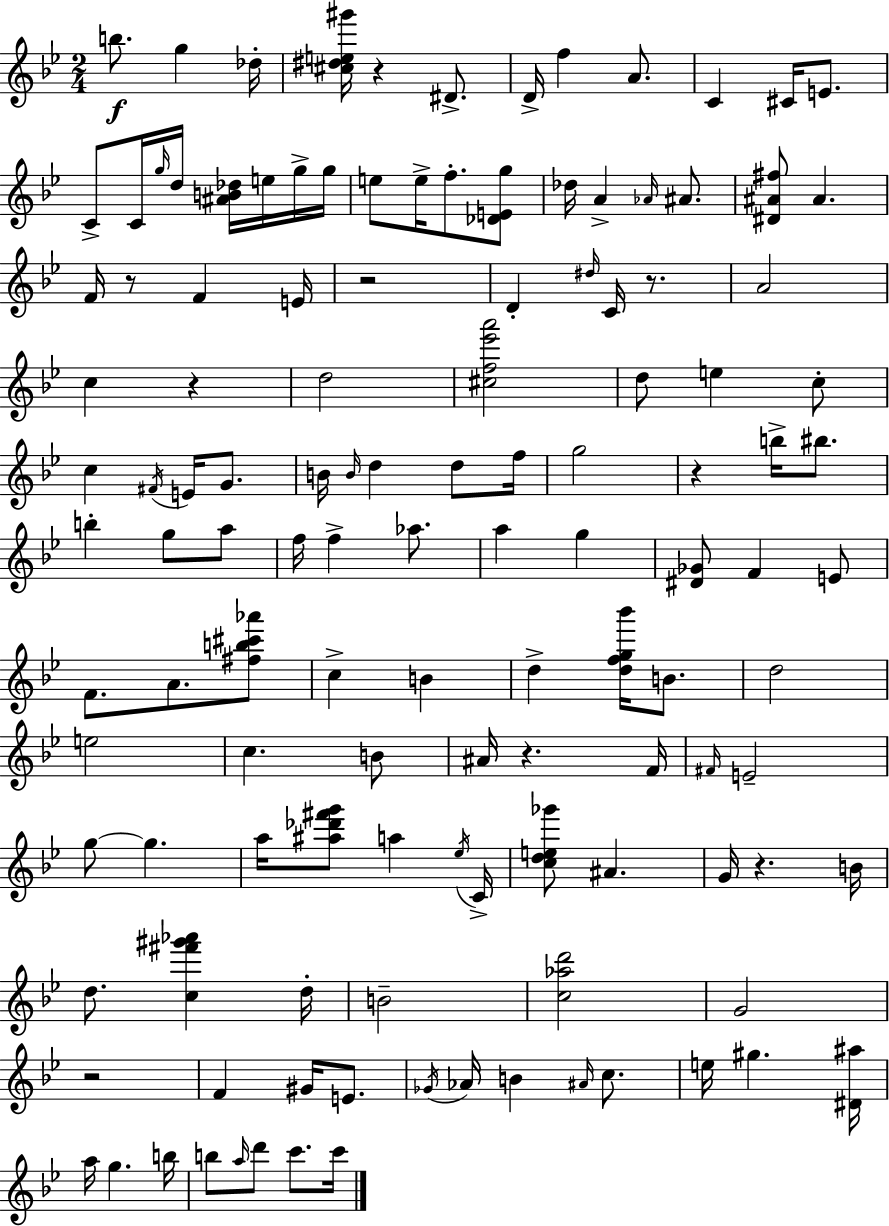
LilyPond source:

{
  \clef treble
  \numericTimeSignature
  \time 2/4
  \key bes \major
  b''8.\f g''4 des''16-. | <cis'' dis'' e'' gis'''>16 r4 dis'8.-> | d'16-> f''4 a'8. | c'4 cis'16 e'8. | \break c'8-> c'16 \grace { g''16 } d''16 <ais' b' des''>16 e''16 g''16-> g''16 | e''8 e''16-> f''8.-. <des' e' g''>8 | des''16 a'4-> \grace { aes'16 } ais'8. | <dis' ais' fis''>8 ais'4. | \break f'16 r8 f'4 e'16 | r2 | d'4-. \grace { dis''16 } c'16 r8. | a'2 | \break c''4 r4 | d''2 | <cis'' f'' ees''' a'''>2 | d''8 e''4 c''8-. | \break c''4 \acciaccatura { fis'16 } e'16 g'8. | b'16 \grace { b'16 } d''4 d''8 f''16 | g''2 | r4 b''16-> bis''8. | \break b''4-. g''8 a''8 | f''16 f''4-> aes''8. | a''4 g''4 | <dis' ges'>8 f'4 e'8 | \break f'8. a'8. <fis'' b'' cis''' aes'''>8 | c''4-> b'4 | d''4-> <d'' f'' g'' bes'''>16 b'8. | d''2 | \break e''2 | c''4. b'8 | ais'16 r4. f'16 | \grace { fis'16 } e'2-- | \break g''8~ g''4. | a''16 <ais'' des''' fis''' g'''>8 a''4 \acciaccatura { ees''16 } c'16-> | <c'' d'' e'' ges'''>8 ais'4. | g'16 r4. b'16 | \break d''8. <c'' fis''' gis''' aes'''>4 d''16-. | b'2-- | <c'' aes'' d'''>2 | g'2 | \break r2 | f'4 gis'16 e'8. | \acciaccatura { ges'16 } aes'16 b'4 \grace { ais'16 } c''8. | e''16 gis''4. <dis' ais''>16 | \break a''16 g''4. b''16 | b''8 \grace { a''16 } d'''8 c'''8. c'''16 | \bar "|."
}